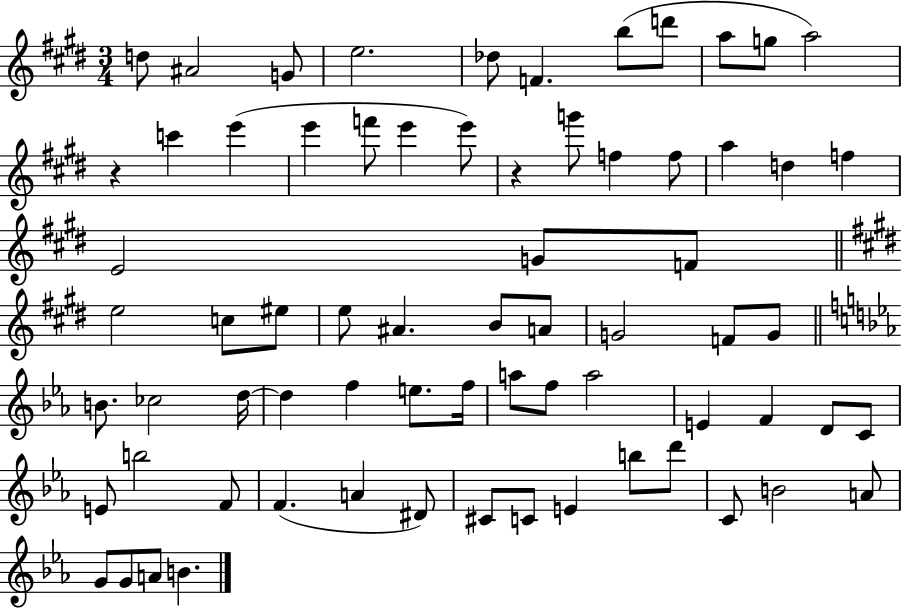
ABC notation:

X:1
T:
M:3/4
L:1/8
K:E
=d ^A4 =G | e6 | _d =F3 (b =d' | a =g a4) |
z2 =c'2 (e'2 | e'2 =f' e'2 e') | z2 =g' =f2 =f | a2 =d2 =f2 |
E4 =G =F ||
K:E
e4 =c ^e | e ^A3 B =A | =G4 =F =G ||
K:Cm
=B3/2 _c4 d/2- | d2 f2 =e3/2 f/2 | =a f =a4 | =E2 F2 D C |
=E =b4 F | (F3 =A2 ^D) | ^C =C =E2 =b d' | C =B4 =A |
G G =A =B3 |]